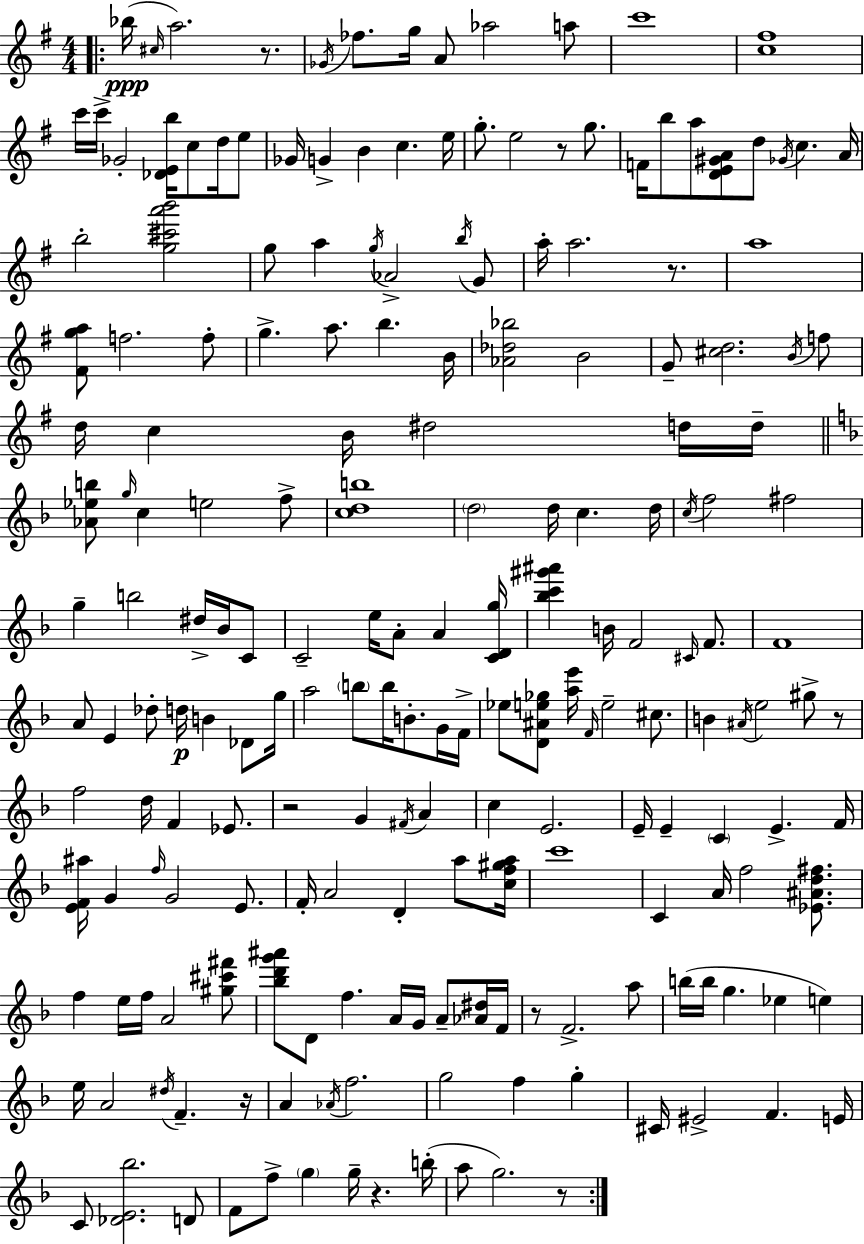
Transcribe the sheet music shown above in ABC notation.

X:1
T:
M:4/4
L:1/8
K:Em
|: (!ppp!_b/2 {^c/2} a6) z3/2 | {/_G/2} _f3/2 =g/2 A _a4 =a | c'8 | [cf]8 |
c'/2 !accent!c'/2 ._G4 [_DEb]/2 c =d/2 e | _G/2 !accent!=G2 B2 c3 e/2 | .g3/2 e4 z g3/2 | =F/2 b a [DE^GA] d {/_G/2} c3 A/2 |
.b4 [g^c'a'b']4 | g a2 {/g/2} !accent!_A4 {/b/2} G | .a/2 a6 z3/2 | a8 |
[Fga] =f6 .=f | !accent!g3 a3/2 b3 B/2 | [_A_d_b]4 =B4 | !tenuto!G [^cd]6 {/B/2} =f |
d/2 c2 B/2 ^d4 =d/2 !tenuto!=d/2 ||
K:F
[_A_e=b] {g/2} c2 =e4 !accent!f | [cd=b]8 | d4 d/2 c3 d/2 | {/c/2} f4 ^f4 |
!tenuto!g2 =b4 !accent!^d/2 _B/2 C | !tenuto!C4 e/2 .A A2 [CDg]/2 | [bc'^g'^a']2 =B/2 F4 {^C/2} F3/2 | F8 |
A E2 ._d !p!=d/2 =B2 _D g/2 | a4 =b =b/2 .=B3/2 G/2 !accent!F/2 | _e [D^A=e_g] [=a=e']/2 {F/2} !tenuto!=e4 ^c3/2 | =B2 {/^A/2} e4 !accent!^g z |
f4 d/2 F2 _E3/2 | z4 G2 {/^F/2} A2 | c2 E6 | !tenuto!E/2 !tenuto!E2 C2 !accent!E3 F/2 |
[EF^a]/2 G2 {f/2} G4 E3/2 | .F/2 A4 .D2 a [cf^ga]/2 | c'8 | C2 A/2 f4 [_E^Ad^f]3/2 |
f2 e/2 f/2 A4 [^g^c'^f'] | [bd'g'^a'] D f3 =A/2 G/2 !tenuto!=A [_A^d]/2 F/2 | z !accent!F6 a | (=b/2 =b/2 g3 _e2 =e2) |
e/2 A4 {/^d/2} !tenuto!F3 z/2 | A2 {/_A/2} f6 | g4 f2 .g2 | ^C/2 !accent!^E4 F3 =E/2 |
C [_DEb]6 =D | F !accent!f g2 !tenuto!g/2 z3 (.=b/2 | a g6) z :|